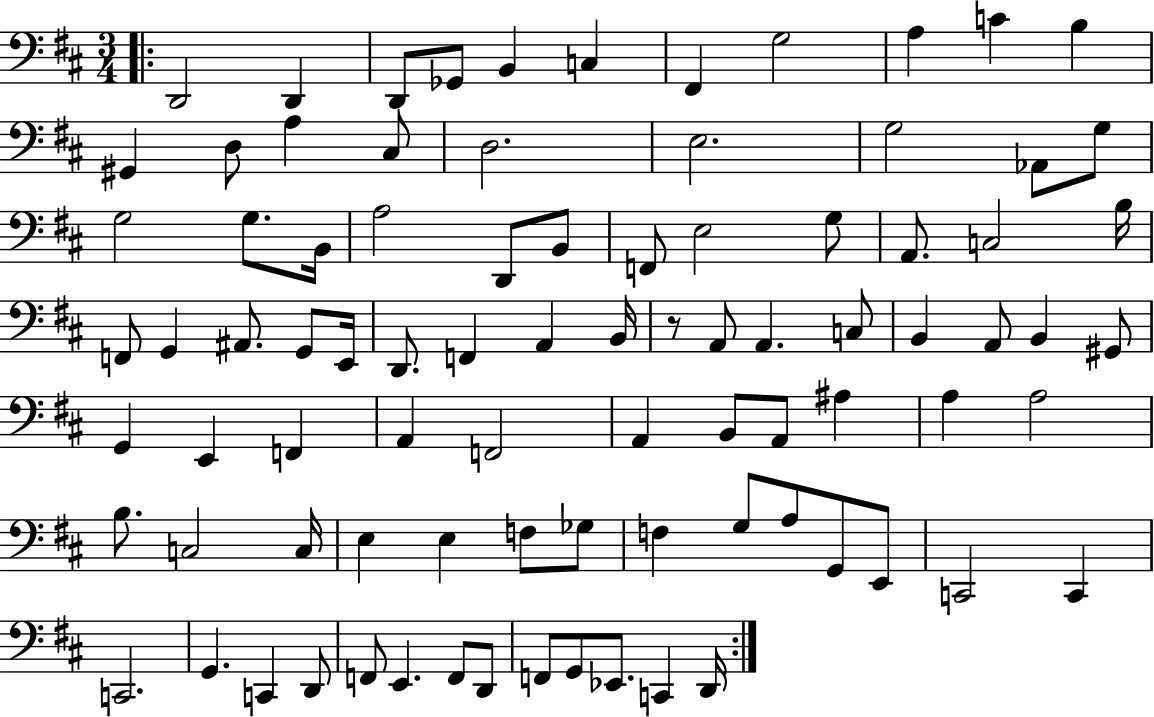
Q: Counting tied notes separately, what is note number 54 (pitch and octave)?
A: A2